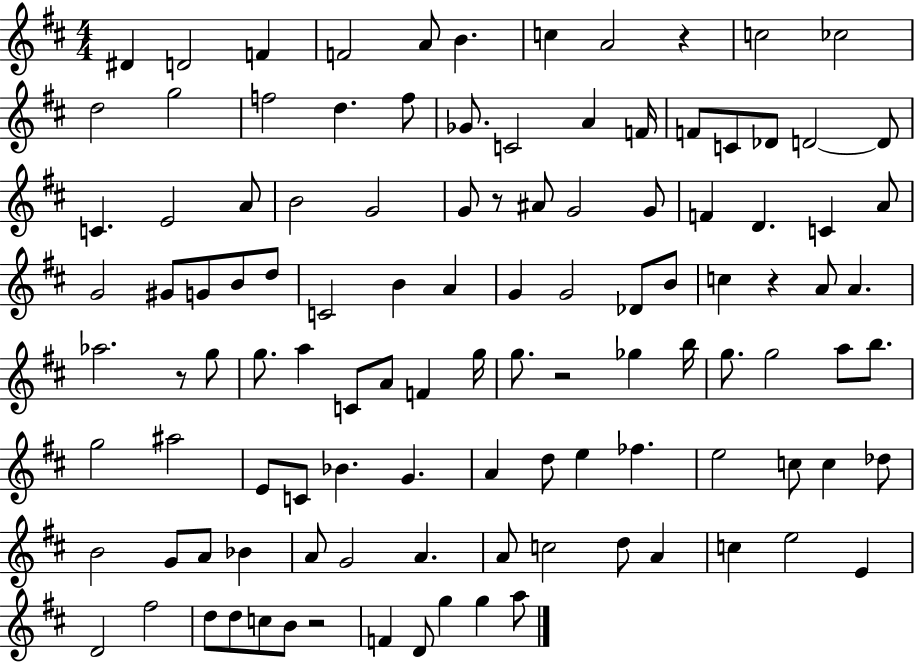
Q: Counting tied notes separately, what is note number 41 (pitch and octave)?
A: B4